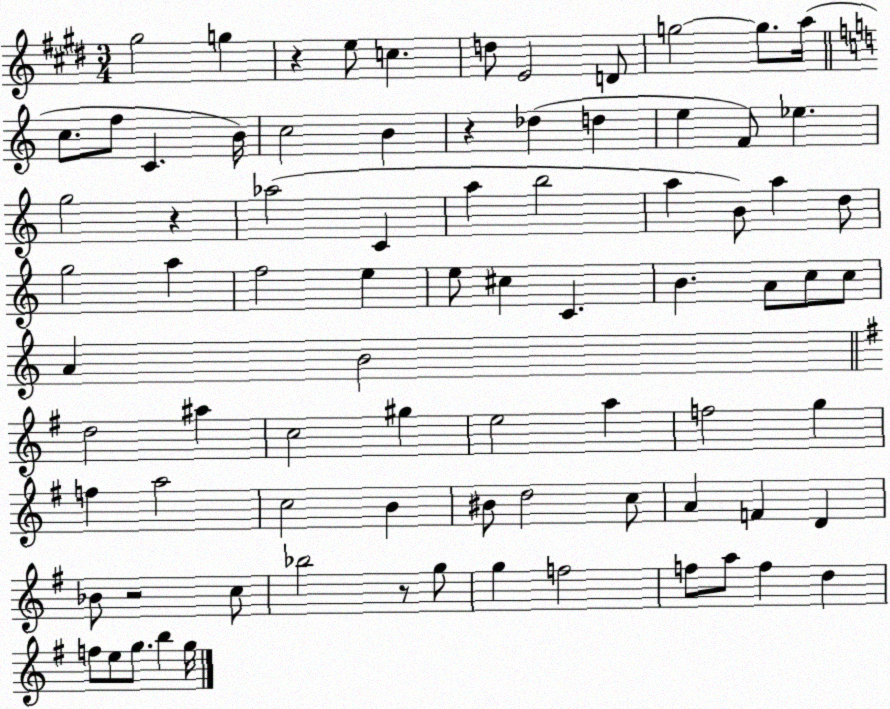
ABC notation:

X:1
T:
M:3/4
L:1/8
K:E
g4 =g2 | z2 e =c3 | =d E4 =D | =g4- =g3/2 (a/2 ||
K:C
c3/2 f C3 B/2) | c4 B2 | z2 (_d2 =d2 | e2 F) _e3 |
g4 z2 | (_a4 C2 | a2 b4 | a2 B) a2 d |
g4 a2 | f4 e2 | e ^c2 =C3 | B3 A c c |
A2 B4 ||
K:Em
d4 ^a2 | c4 ^g2 | e4 a2 | =f4 g2 |
=f2 a4 | c4 B2 | ^B d4 c | A2 =F2 D2 |
_B z4 c | _b4 z g | g2 =f4 | =f a =f2 d2 |
=f e g3/2 b2 g/2 |]